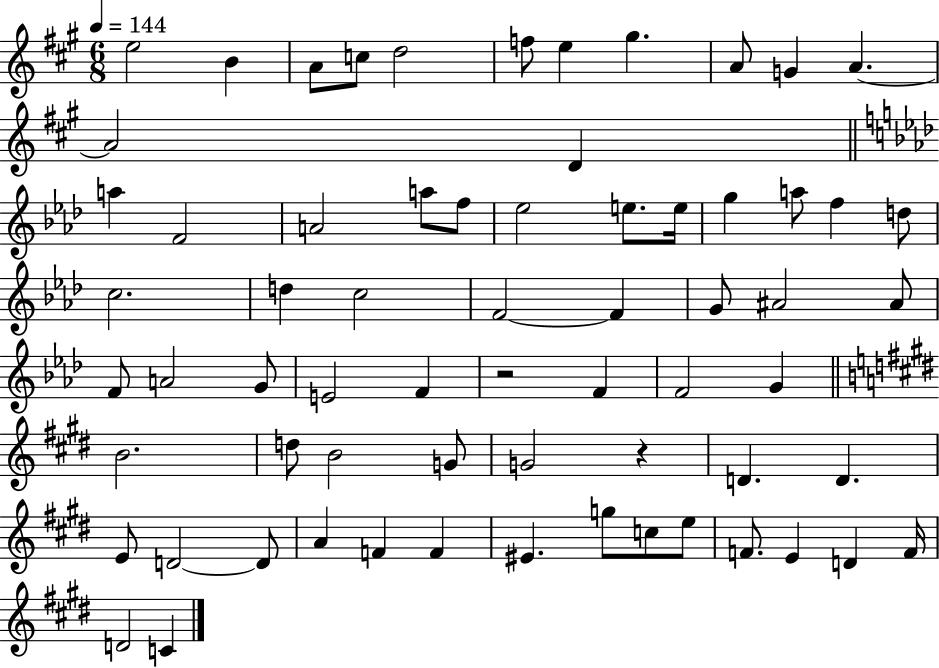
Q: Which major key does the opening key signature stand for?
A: A major